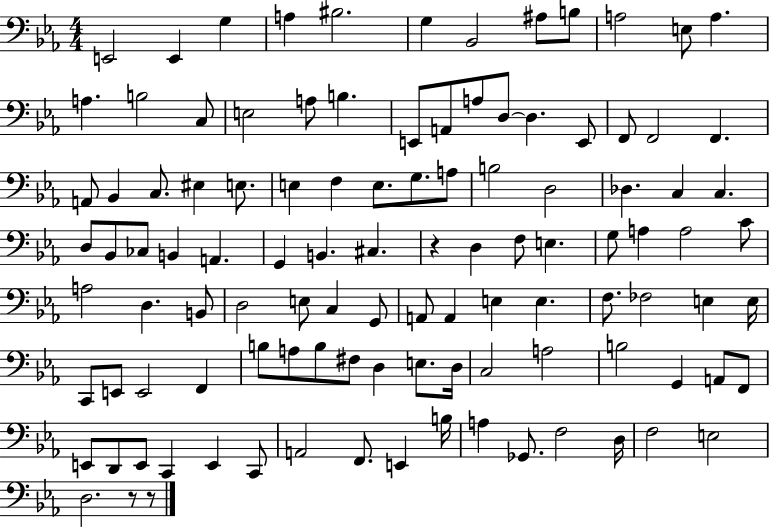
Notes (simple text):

E2/h E2/q G3/q A3/q B#3/h. G3/q Bb2/h A#3/e B3/e A3/h E3/e A3/q. A3/q. B3/h C3/e E3/h A3/e B3/q. E2/e A2/e A3/e D3/e D3/q. E2/e F2/e F2/h F2/q. A2/e Bb2/q C3/e. E#3/q E3/e. E3/q F3/q E3/e. G3/e. A3/e B3/h D3/h Db3/q. C3/q C3/q. D3/e Bb2/e Cb3/e B2/q A2/q. G2/q B2/q. C#3/q. R/q D3/q F3/e E3/q. G3/e A3/q A3/h C4/e A3/h D3/q. B2/e D3/h E3/e C3/q G2/e A2/e A2/q E3/q E3/q. F3/e. Fb3/h E3/q E3/s C2/e E2/e E2/h F2/q B3/e A3/e B3/e F#3/e D3/q E3/e. D3/s C3/h A3/h B3/h G2/q A2/e F2/e E2/e D2/e E2/e C2/q E2/q C2/e A2/h F2/e. E2/q B3/s A3/q Gb2/e. F3/h D3/s F3/h E3/h D3/h. R/e R/e